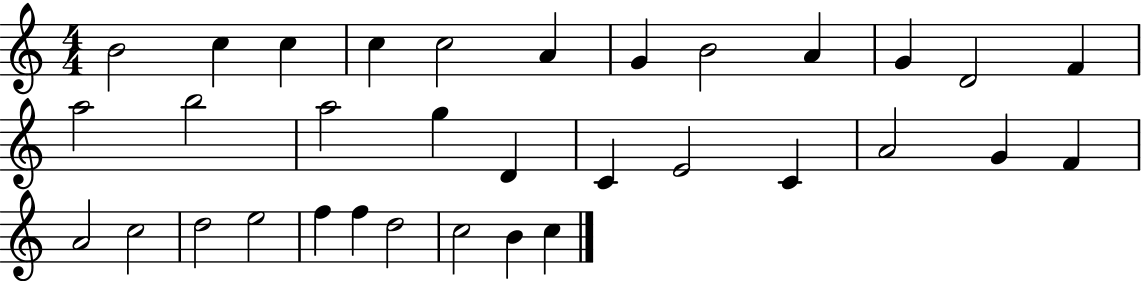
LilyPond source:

{
  \clef treble
  \numericTimeSignature
  \time 4/4
  \key c \major
  b'2 c''4 c''4 | c''4 c''2 a'4 | g'4 b'2 a'4 | g'4 d'2 f'4 | \break a''2 b''2 | a''2 g''4 d'4 | c'4 e'2 c'4 | a'2 g'4 f'4 | \break a'2 c''2 | d''2 e''2 | f''4 f''4 d''2 | c''2 b'4 c''4 | \break \bar "|."
}